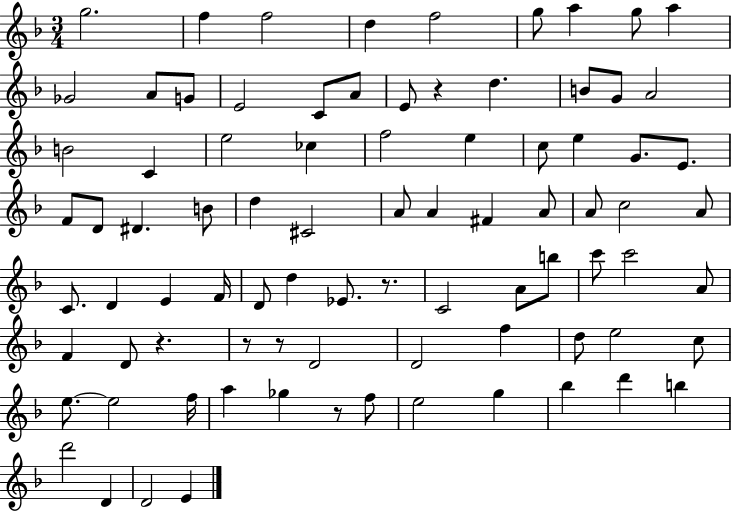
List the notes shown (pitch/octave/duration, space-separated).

G5/h. F5/q F5/h D5/q F5/h G5/e A5/q G5/e A5/q Gb4/h A4/e G4/e E4/h C4/e A4/e E4/e R/q D5/q. B4/e G4/e A4/h B4/h C4/q E5/h Cb5/q F5/h E5/q C5/e E5/q G4/e. E4/e. F4/e D4/e D#4/q. B4/e D5/q C#4/h A4/e A4/q F#4/q A4/e A4/e C5/h A4/e C4/e. D4/q E4/q F4/s D4/e D5/q Eb4/e. R/e. C4/h A4/e B5/e C6/e C6/h A4/e F4/q D4/e R/q. R/e R/e D4/h D4/h F5/q D5/e E5/h C5/e E5/e. E5/h F5/s A5/q Gb5/q R/e F5/e E5/h G5/q Bb5/q D6/q B5/q D6/h D4/q D4/h E4/q